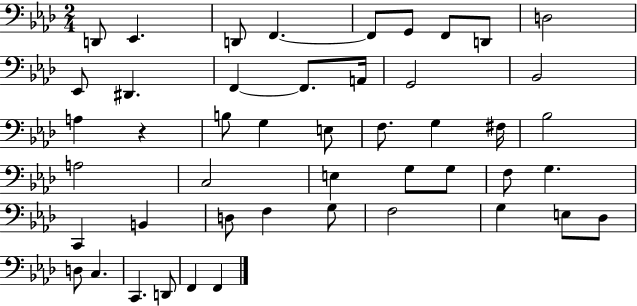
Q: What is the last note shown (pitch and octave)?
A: F2